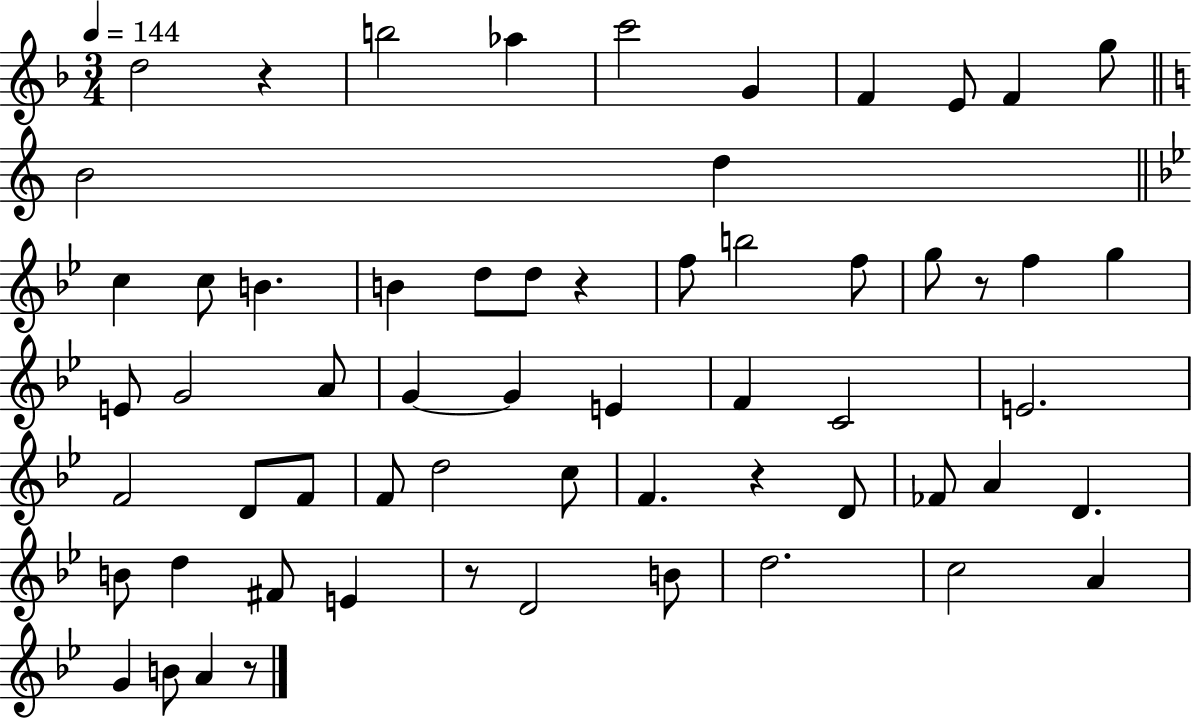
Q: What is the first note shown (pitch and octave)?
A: D5